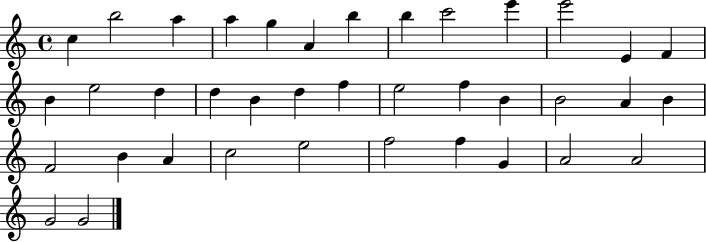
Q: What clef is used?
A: treble